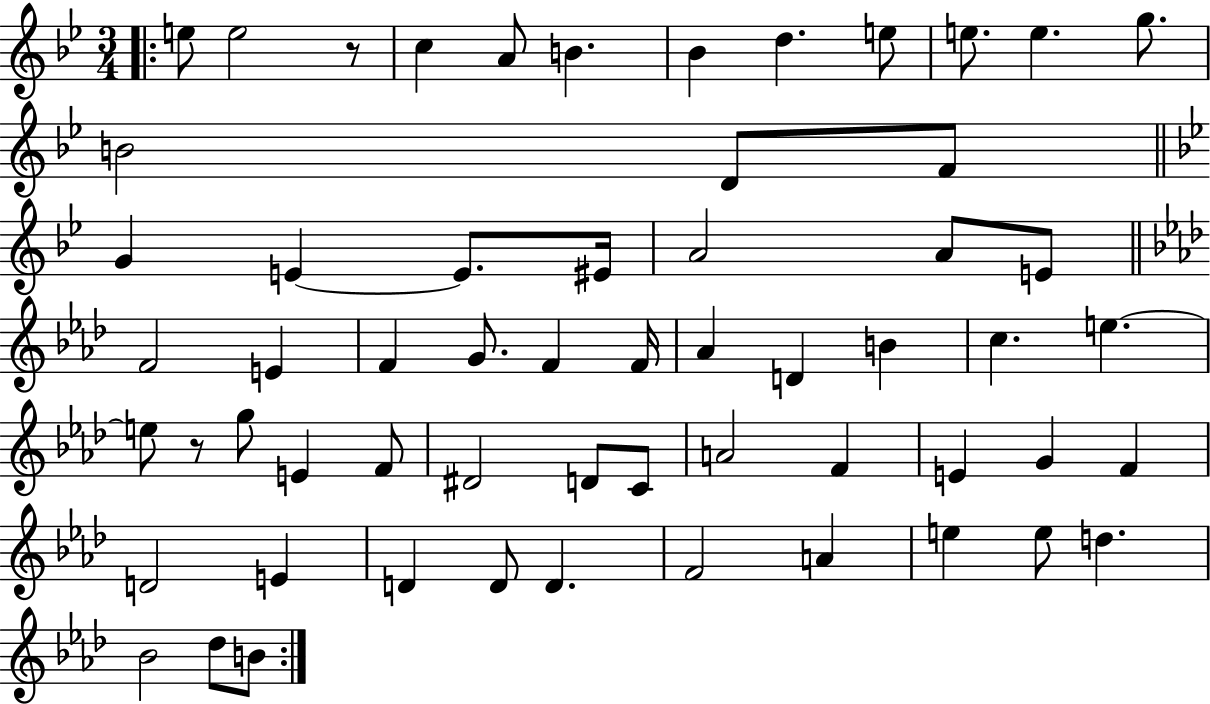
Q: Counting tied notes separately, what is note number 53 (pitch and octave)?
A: E5